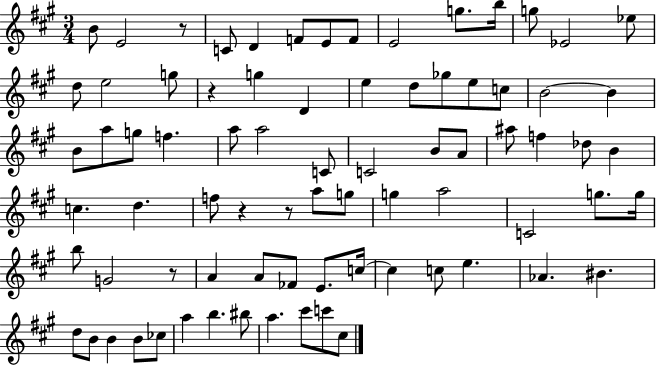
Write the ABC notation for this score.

X:1
T:
M:3/4
L:1/8
K:A
B E4 z | =C D2 =F E =F | E4 =g3/2 b/2 | =g _E4 _e |
d e4 =g | z2 =g2 D2 | e2 d _g e =c | B4- B2 |
B a =g =f3 | a a4 =C | =C4 B A | ^a =f2 _d B2 |
=c3 d3 | =f z2 z a =g | =g2 a4 | =C4 =g3/2 =g/2 |
b =G4 z | A2 A _F E3/2 =c/2- | =c2 =c e3 | _A3 ^B3 |
d B B2 B _c | a2 b3 ^b | a3 c' =c' ^c |]